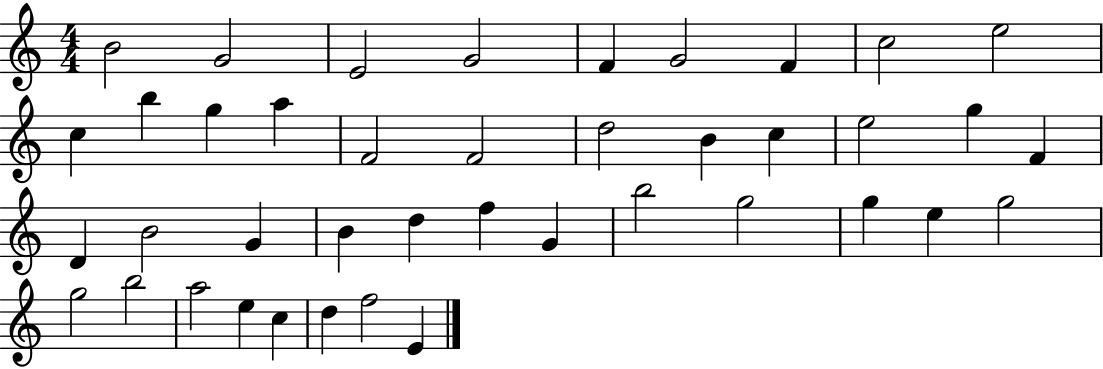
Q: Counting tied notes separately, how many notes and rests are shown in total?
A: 41